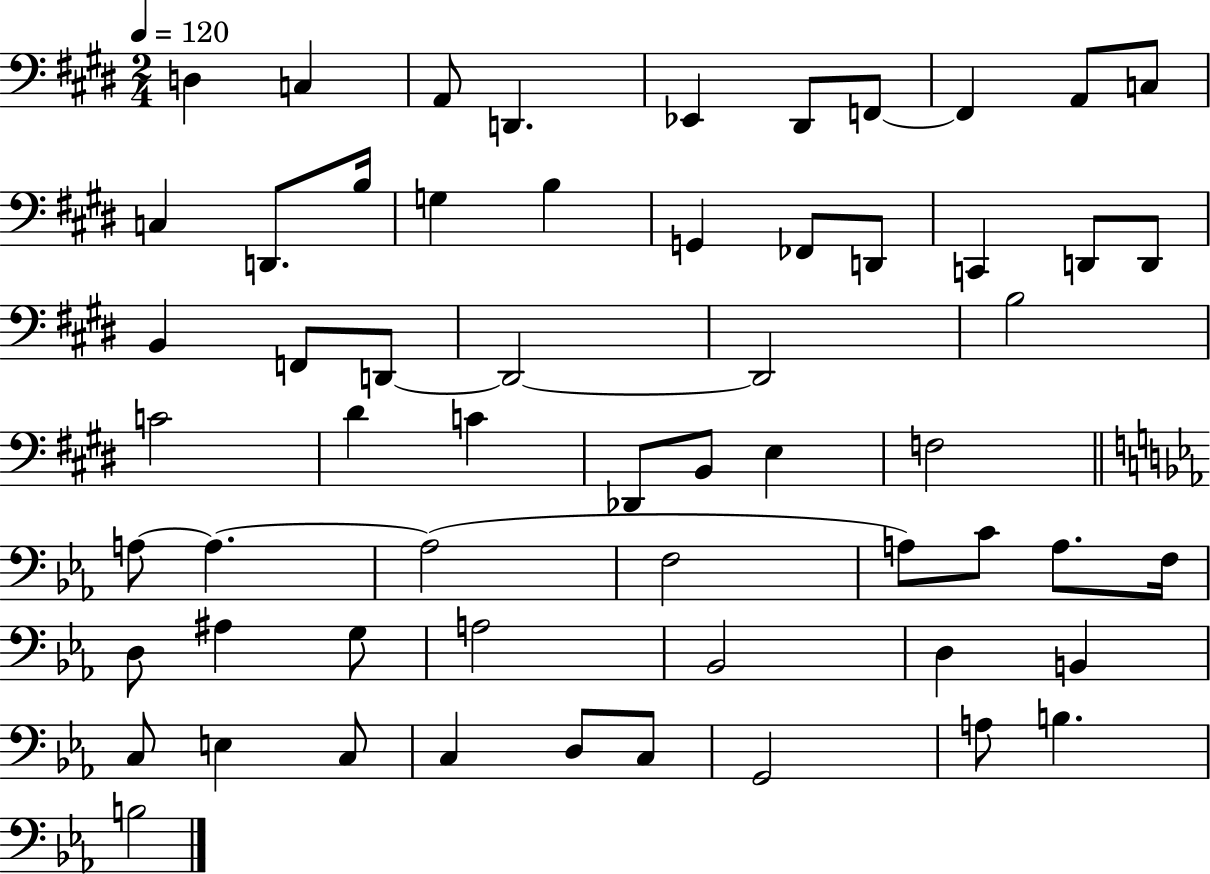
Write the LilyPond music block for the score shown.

{
  \clef bass
  \numericTimeSignature
  \time 2/4
  \key e \major
  \tempo 4 = 120
  d4 c4 | a,8 d,4. | ees,4 dis,8 f,8~ | f,4 a,8 c8 | \break c4 d,8. b16 | g4 b4 | g,4 fes,8 d,8 | c,4 d,8 d,8 | \break b,4 f,8 d,8~ | d,2~ | d,2 | b2 | \break c'2 | dis'4 c'4 | des,8 b,8 e4 | f2 | \break \bar "||" \break \key ees \major a8~ a4.~ | a2( | f2 | a8) c'8 a8. f16 | \break d8 ais4 g8 | a2 | bes,2 | d4 b,4 | \break c8 e4 c8 | c4 d8 c8 | g,2 | a8 b4. | \break b2 | \bar "|."
}